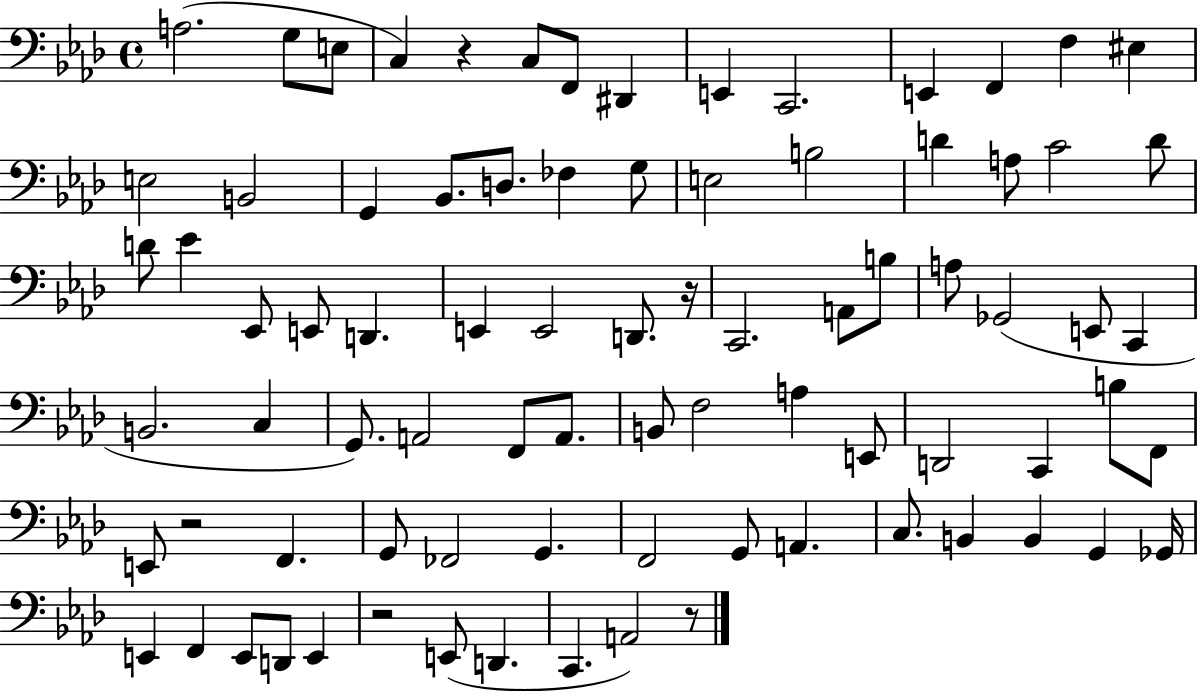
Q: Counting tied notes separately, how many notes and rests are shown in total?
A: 82